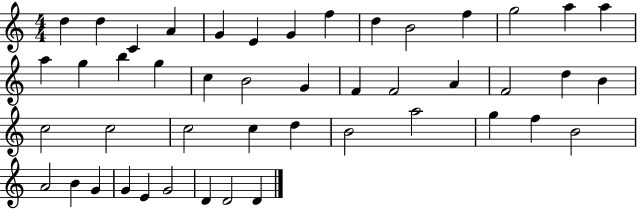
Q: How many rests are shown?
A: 0